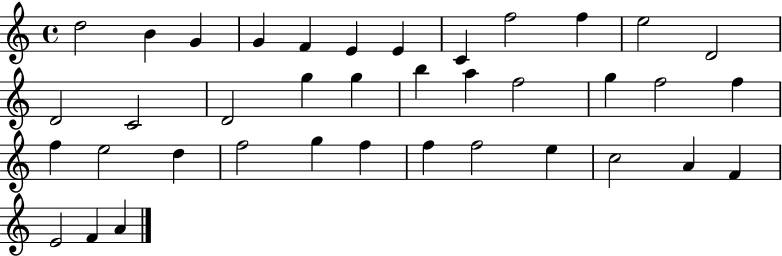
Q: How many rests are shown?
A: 0